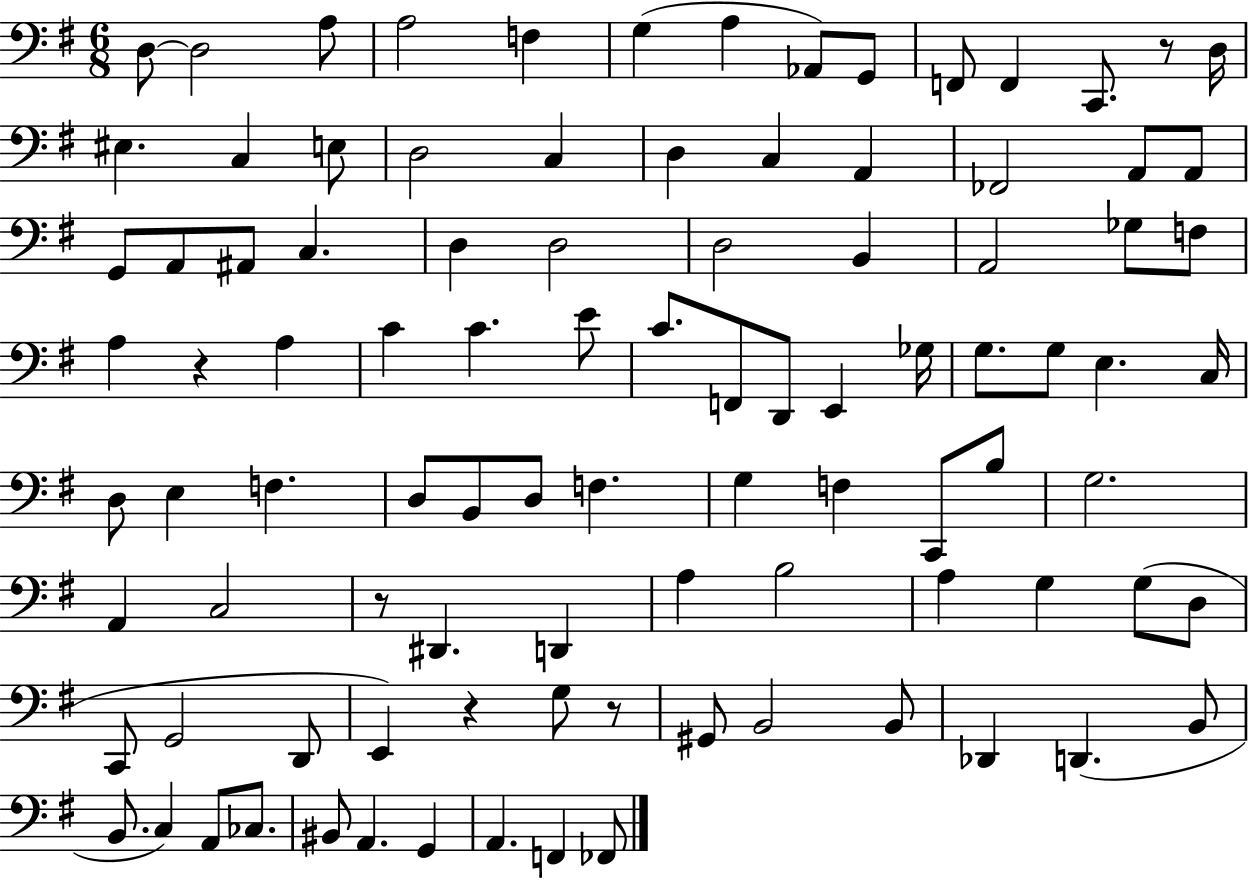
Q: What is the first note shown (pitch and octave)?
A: D3